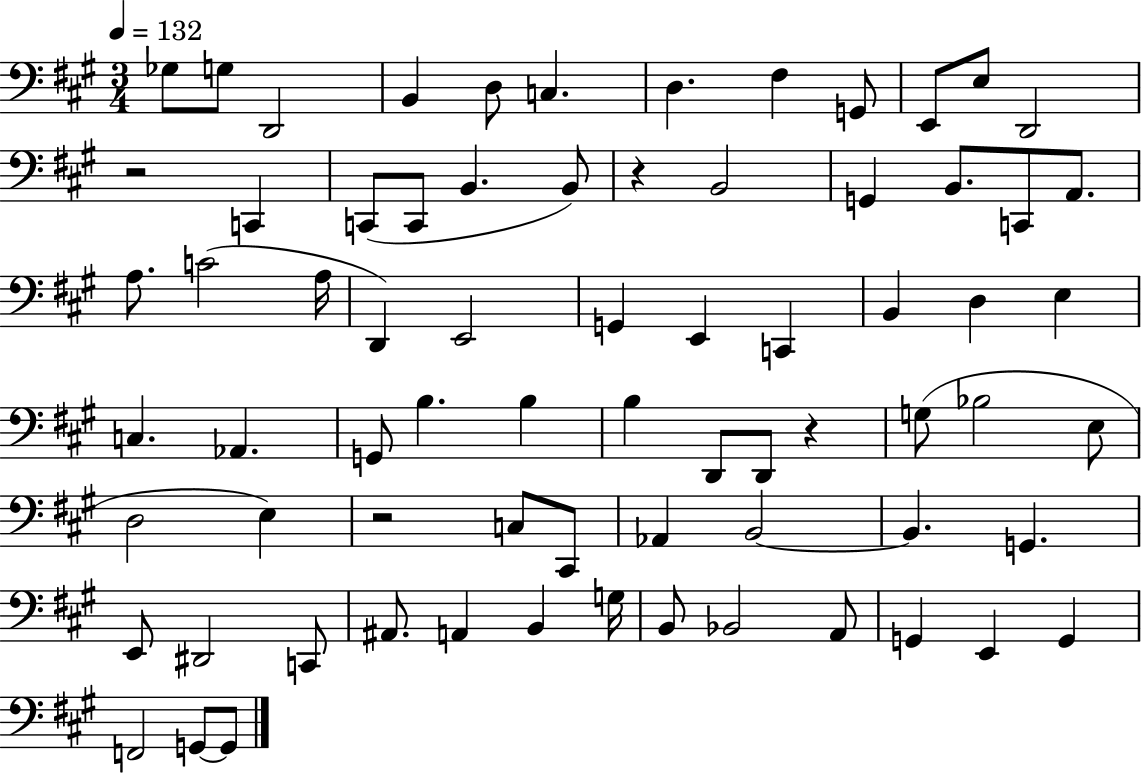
{
  \clef bass
  \numericTimeSignature
  \time 3/4
  \key a \major
  \tempo 4 = 132
  ges8 g8 d,2 | b,4 d8 c4. | d4. fis4 g,8 | e,8 e8 d,2 | \break r2 c,4 | c,8( c,8 b,4. b,8) | r4 b,2 | g,4 b,8. c,8 a,8. | \break a8. c'2( a16 | d,4) e,2 | g,4 e,4 c,4 | b,4 d4 e4 | \break c4. aes,4. | g,8 b4. b4 | b4 d,8 d,8 r4 | g8( bes2 e8 | \break d2 e4) | r2 c8 cis,8 | aes,4 b,2~ | b,4. g,4. | \break e,8 dis,2 c,8 | ais,8. a,4 b,4 g16 | b,8 bes,2 a,8 | g,4 e,4 g,4 | \break f,2 g,8~ g,8 | \bar "|."
}